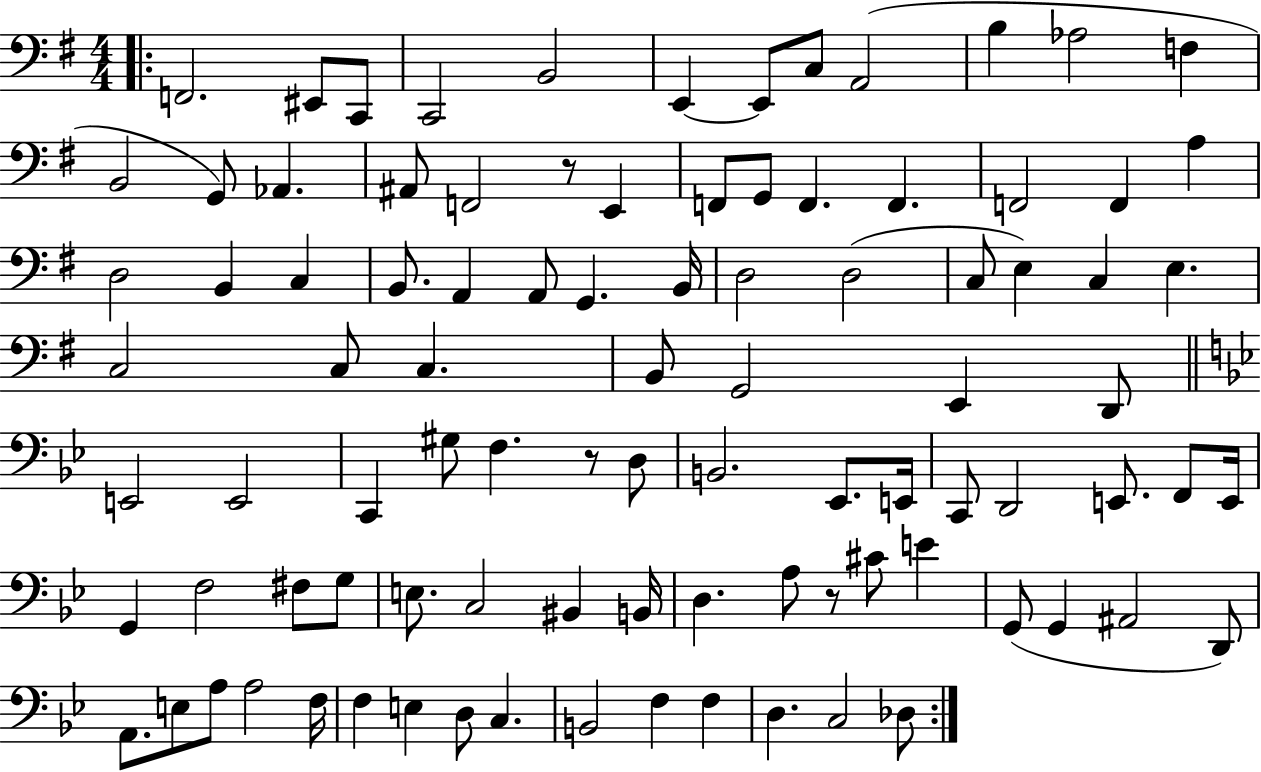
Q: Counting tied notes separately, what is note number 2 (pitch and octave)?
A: E#2